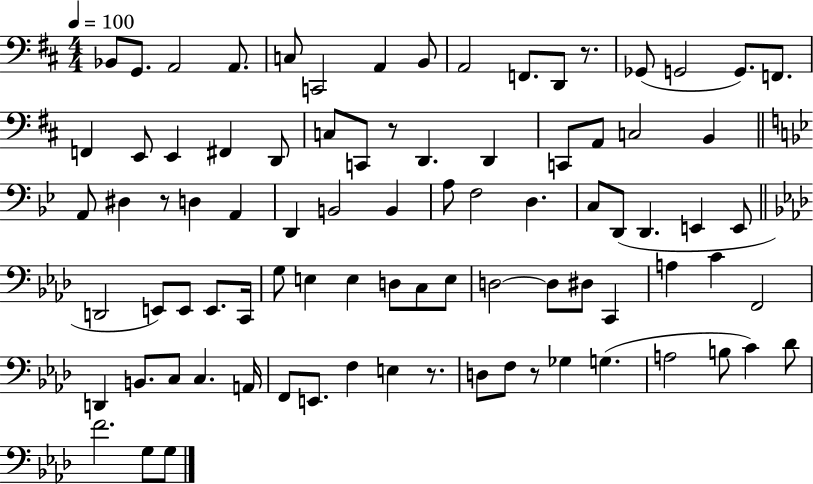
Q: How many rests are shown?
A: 5